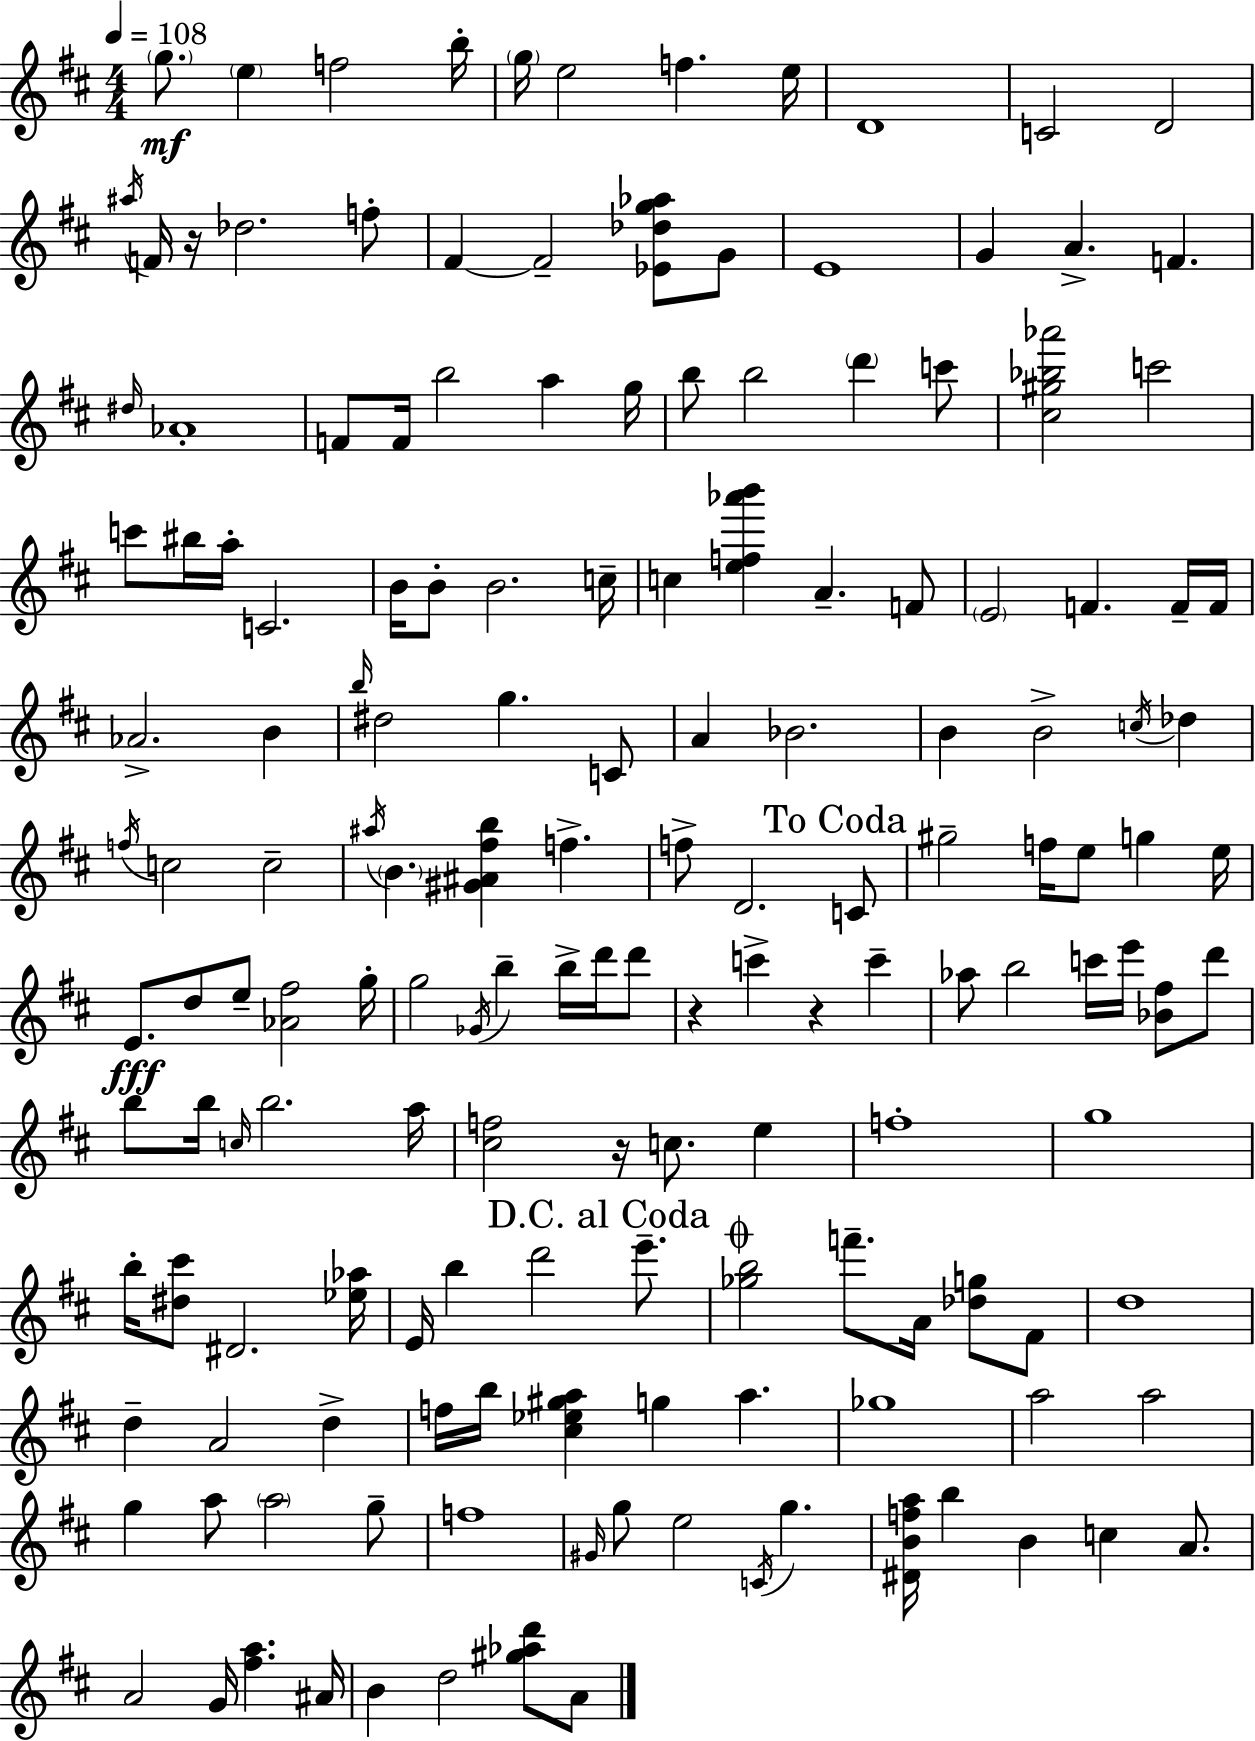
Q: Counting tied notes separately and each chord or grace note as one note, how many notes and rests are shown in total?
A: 160